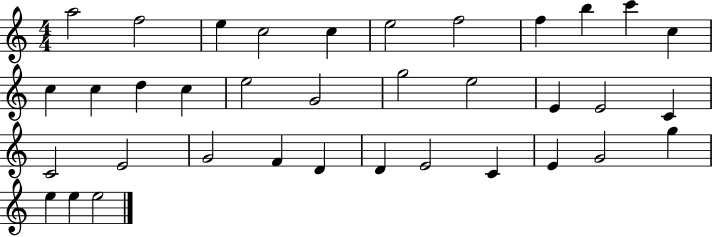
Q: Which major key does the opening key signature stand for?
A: C major